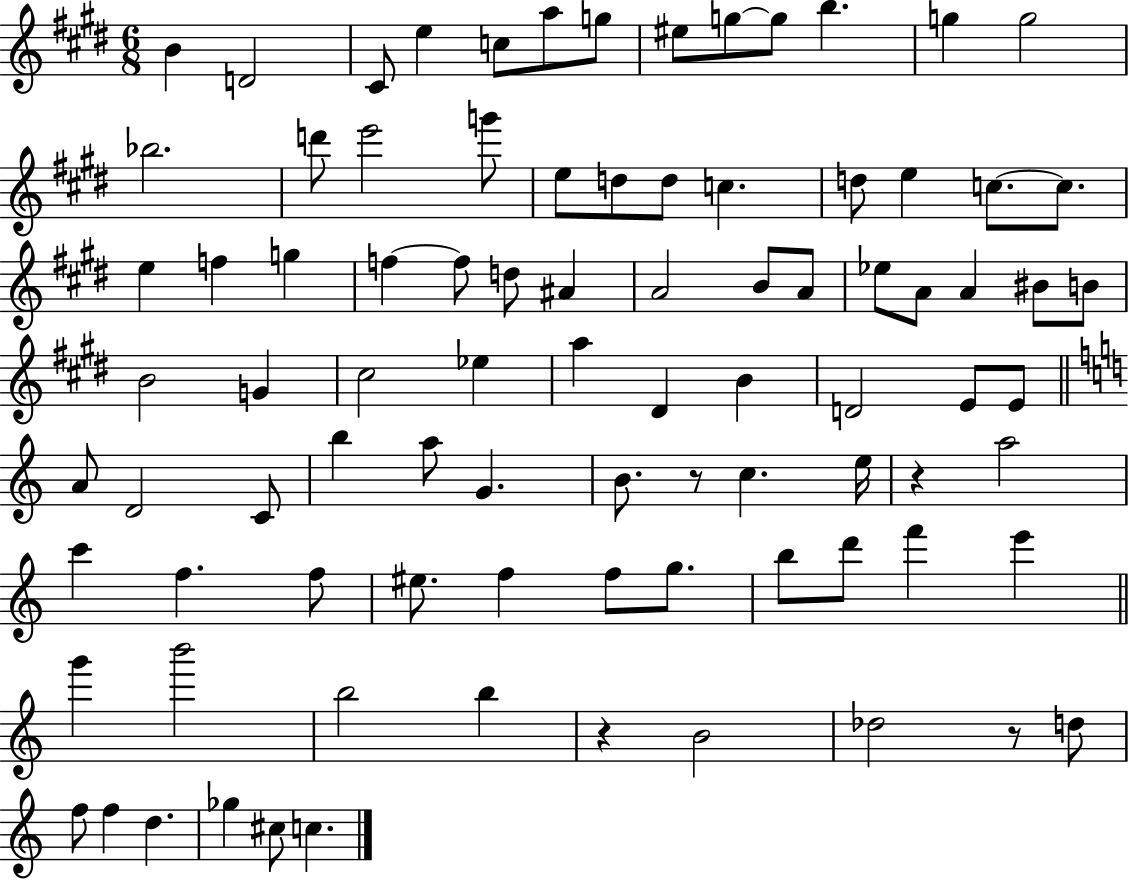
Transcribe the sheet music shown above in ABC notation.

X:1
T:
M:6/8
L:1/8
K:E
B2 =D4 | C e2 =c a =g | ^e =g- =g b3 | =g2 =g4 |
_b6 | =d' e'4 =g' | e =d =d =c3 | =d e2 =c3/2- =c3/2 |
e2 =f2 =g2 | =f2- =f =d ^A2 | A4 B A | _e A A2 ^B =B |
B4 =G2 | c4 _e2 | a2 D2 B2 | =D4 E E ||
K:C
A D4 C | b2 a G3 | B3/2 z c3 e/2 | z2 a4 |
c'2 f3 f | ^e3/2 f2 f g3/2 | b d' f'2 e'2 ||
K:C
g'2 b'4 | b4 b2 | z2 B4 | _d4 z =d |
f f2 d3 | _g2 ^c =c3 |]